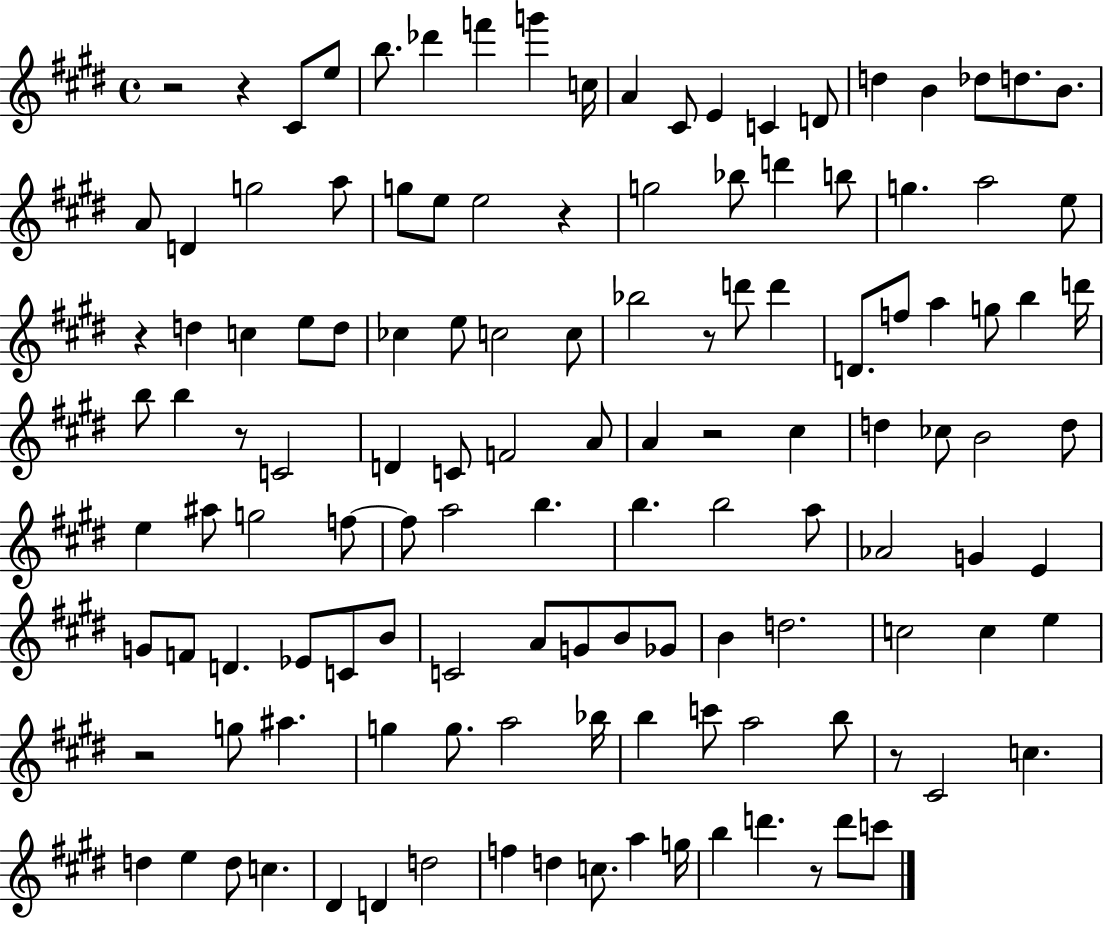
X:1
T:
M:C
L:1/8
K:E
z4 z2 C e | b3/2 _d'2 =f'2 =g'2 =c/2 | A2 C E2 =C2 =D | =d2 B2 _d =d3/2 B3/2 |
A =D2 =g4 a | =g e e4 z2 | =g4 _b =d'2 =b | =g3 a4 e |
z2 =d2 =c2 e =d | _c2 e =c4 =c | _b4 z =d' =d'2 | =D3/2 =f a2 =g b2 =d'/2 |
b b2 z =C4 | =D2 =C =F4 A | A2 z4 c2 | =d2 _c B4 =d |
e2 ^a =g4 =f- | =f a4 b3 | b3 b4 a | _A4 =G2 E2 |
=G =F =D3 _E =C B | =C4 A =G B _G | B2 =d6 | =c4 =c2 e2 |
z4 =g ^a3 | =g2 =g3/2 a4 _b/2 | b2 =c' a4 b | z C4 =c3 |
=d2 e2 =d =c3 | D2 =D2 =d4 | =f2 =d2 =c3/2 a2 =g/2 | b2 =d'3 z =d' =c' |]